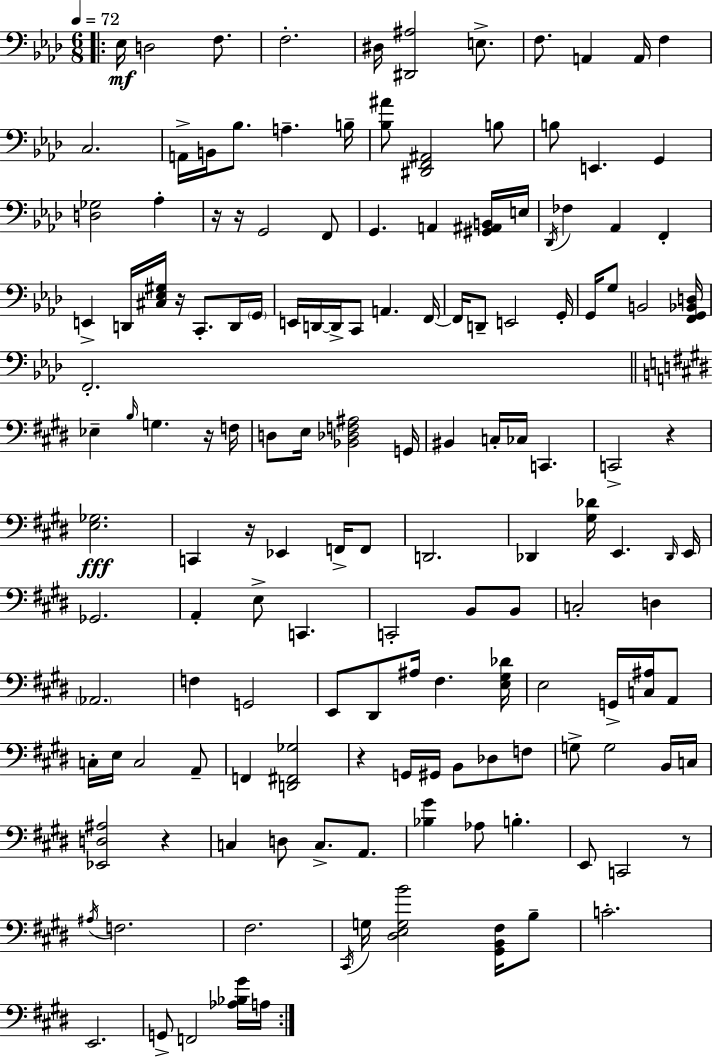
{
  \clef bass
  \numericTimeSignature
  \time 6/8
  \key f \minor
  \tempo 4 = 72
  \repeat volta 2 { \bar ".|:" ees16\mf d2 f8. | f2.-. | dis16 <dis, ais>2 e8.-> | f8. a,4 a,16 f4 | \break c2. | a,16-> b,16 bes8. a4.-- b16-- | <bes ais'>8 <dis, f, ais,>2 b8 | b8 e,4. g,4 | \break <d ges>2 aes4-. | r16 r16 g,2 f,8 | g,4. a,4 <gis, ais, b,>16 e16 | \acciaccatura { des,16 } fes4 aes,4 f,4-. | \break e,4-> d,16 <cis ees gis>16 r16 c,8.-. d,16 \parenthesize g,16 | e,16 d,16~ d,16-> c,8 a,4. f,16~ | f,16 d,8-- e,2 g,16-. | g,16 g8 b,2 <f, g, bes, d>16 | \break f,2.-. | \bar "||" \break \key e \major ees4-- \grace { b16 } g4. r16 f16 | d8 e16 <bes, des f ais>2 g,16 | bis,4 c16-. ces16 c,4. | c,2-> r4 | \break <e ges>2.\fff | c,4 r16 ees,4 f,16-> f,8 | d,2. | des,4 <gis des'>16 e,4. \grace { des,16 } e,16 | \break ges,2. | a,4-. e8-> c,4. | c,2-. b,8 b,8 | c2-. d4 | \break \parenthesize aes,2. | f4 g,2 | e,8 dis,8 ais16 fis4. <e gis des'>16 | e2 g,16-> <c ais>16 a,8 | \break c16-. e16 c2 a,8-- | f,4 <d, fis, ges>2 | r4 g,16 gis,16 b,8 des8 f8 | g8-> g2 b,16 c16 | \break <ees, d ais>2 r4 | c4 d8 c8.-> a,8. | <bes gis'>4 aes8 b4.-. | e,8 c,2 r8 | \break \acciaccatura { ais16 } f2. | fis2. | \acciaccatura { cis,16 } g16 <dis e g b'>2 <gis, b, fis>16 b8-- | c'2.-. | \break e,2. | g,8-> f,2 <aes bes gis'>16 a16 | }
}